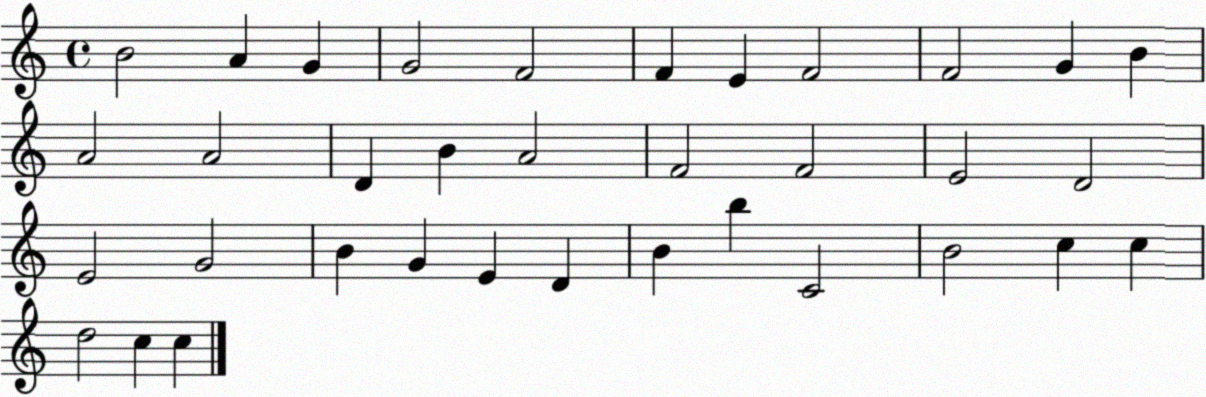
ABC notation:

X:1
T:
M:C
L:1/8
K:C
B4 A2 G2 | G4 F4 | F2 E2 F4 | F4 G2 B2 |
A4 A4 | D2 B2 A4 | F4 F4 | E4 D4 |
E4 G4 | B2 G2 E2 D2 | B2 b2 C4 | B4 c2 c2 |
d4 c2 c2 |]